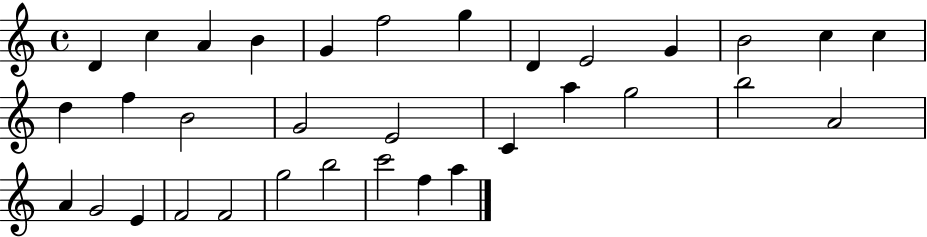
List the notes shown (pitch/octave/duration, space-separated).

D4/q C5/q A4/q B4/q G4/q F5/h G5/q D4/q E4/h G4/q B4/h C5/q C5/q D5/q F5/q B4/h G4/h E4/h C4/q A5/q G5/h B5/h A4/h A4/q G4/h E4/q F4/h F4/h G5/h B5/h C6/h F5/q A5/q